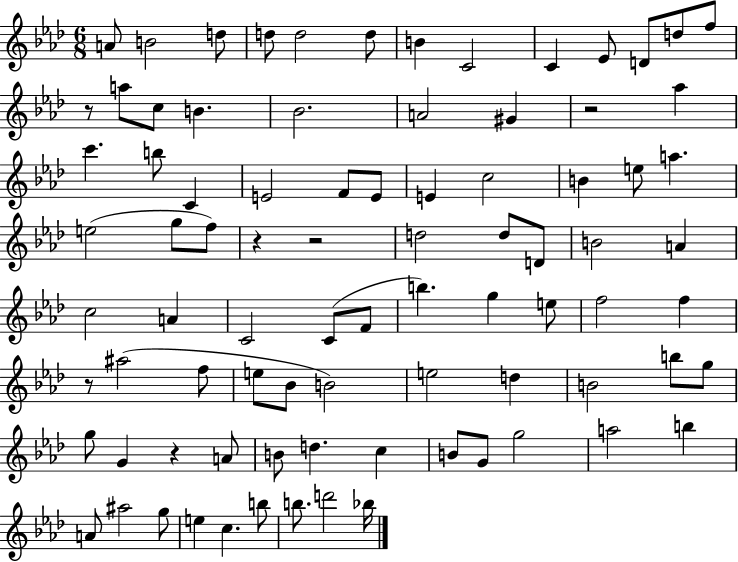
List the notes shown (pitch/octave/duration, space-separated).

A4/e B4/h D5/e D5/e D5/h D5/e B4/q C4/h C4/q Eb4/e D4/e D5/e F5/e R/e A5/e C5/e B4/q. Bb4/h. A4/h G#4/q R/h Ab5/q C6/q. B5/e C4/q E4/h F4/e E4/e E4/q C5/h B4/q E5/e A5/q. E5/h G5/e F5/e R/q R/h D5/h D5/e D4/e B4/h A4/q C5/h A4/q C4/h C4/e F4/e B5/q. G5/q E5/e F5/h F5/q R/e A#5/h F5/e E5/e Bb4/e B4/h E5/h D5/q B4/h B5/e G5/e G5/e G4/q R/q A4/e B4/e D5/q. C5/q B4/e G4/e G5/h A5/h B5/q A4/e A#5/h G5/e E5/q C5/q. B5/e B5/e. D6/h Bb5/s